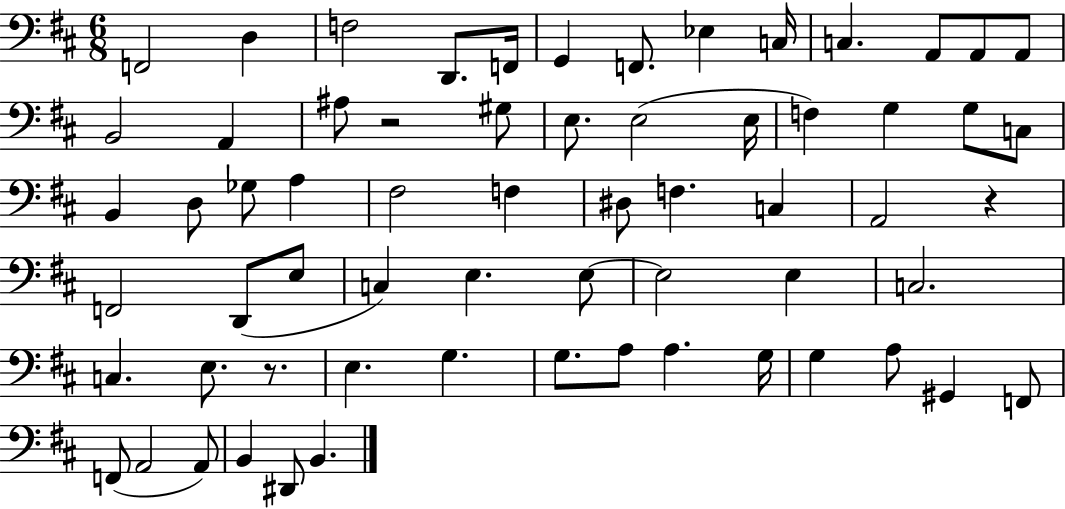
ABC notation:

X:1
T:
M:6/8
L:1/8
K:D clef=bass
=F,,4 D,2 | =F,4 D,,3/2 =F,,/2 | G,,2 =F,,3/2 _E,2 =C,/2 | =C,3 A,, A,, A,, |
B,,4 A,,2 | ^A, z4 ^G, | E,3/2 (E,4 E,/2 | =F,2) G,2 G, =C, |
B,,2 D, _G, A,2 | F,4 =F,2 | ^D, =F,3 =C,2 | A,,4 z2 |
=F,,4 (D,, E, | =C,2) E,3 E,- | E,4 E,2 | =C,6 |
=C,3 E,3/2 z3/2 | E,3 G,3 | G,3/2 A, A,3 G,/2 | G,2 A, ^G,,2 =F,, |
(=F,, A,,4 A,,) | B,,2 ^D,, B,,3 |]